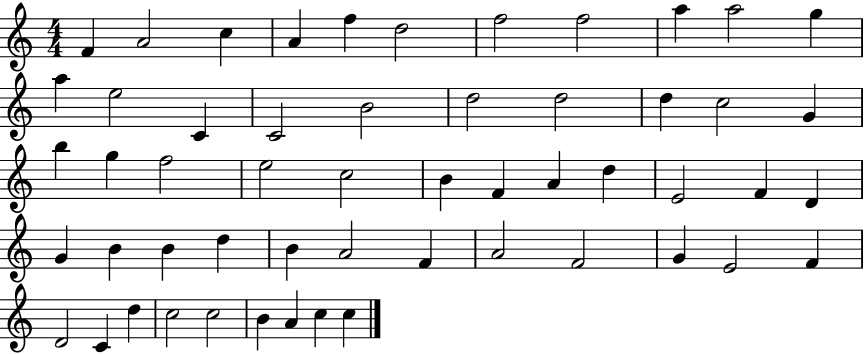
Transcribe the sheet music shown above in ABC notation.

X:1
T:
M:4/4
L:1/8
K:C
F2 A4 c2 | A2 f2 d4 | f4 f4 | a2 a4 g2 |
a2 e4 C2 | C4 B4 | d4 d4 | d2 c4 G2 |
b2 g2 f4 | e4 c4 | B2 F2 A2 d2 | E4 F2 D2 |
G2 B2 B2 d2 | B2 A4 F2 | A4 F4 | G2 E4 F2 |
D4 C2 d2 | c4 c4 | B2 A2 c2 c2 |]